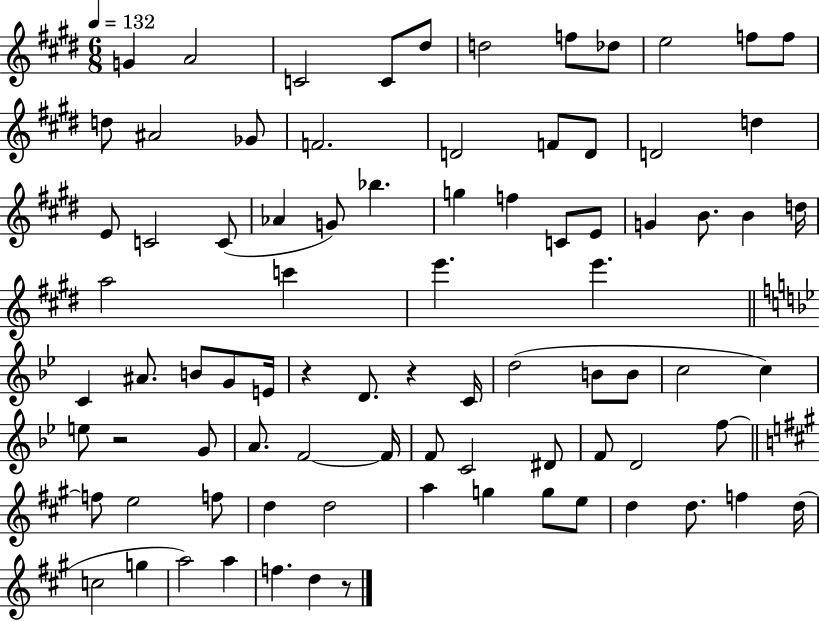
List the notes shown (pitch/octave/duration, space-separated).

G4/q A4/h C4/h C4/e D#5/e D5/h F5/e Db5/e E5/h F5/e F5/e D5/e A#4/h Gb4/e F4/h. D4/h F4/e D4/e D4/h D5/q E4/e C4/h C4/e Ab4/q G4/e Bb5/q. G5/q F5/q C4/e E4/e G4/q B4/e. B4/q D5/s A5/h C6/q E6/q. E6/q. C4/q A#4/e. B4/e G4/e E4/s R/q D4/e. R/q C4/s D5/h B4/e B4/e C5/h C5/q E5/e R/h G4/e A4/e. F4/h F4/s F4/e C4/h D#4/e F4/e D4/h F5/e F5/e E5/h F5/e D5/q D5/h A5/q G5/q G5/e E5/e D5/q D5/e. F5/q D5/s C5/h G5/q A5/h A5/q F5/q. D5/q R/e